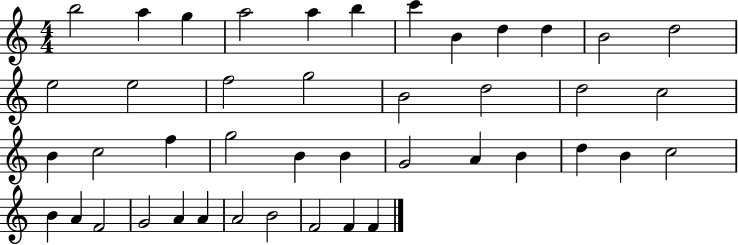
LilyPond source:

{
  \clef treble
  \numericTimeSignature
  \time 4/4
  \key c \major
  b''2 a''4 g''4 | a''2 a''4 b''4 | c'''4 b'4 d''4 d''4 | b'2 d''2 | \break e''2 e''2 | f''2 g''2 | b'2 d''2 | d''2 c''2 | \break b'4 c''2 f''4 | g''2 b'4 b'4 | g'2 a'4 b'4 | d''4 b'4 c''2 | \break b'4 a'4 f'2 | g'2 a'4 a'4 | a'2 b'2 | f'2 f'4 f'4 | \break \bar "|."
}